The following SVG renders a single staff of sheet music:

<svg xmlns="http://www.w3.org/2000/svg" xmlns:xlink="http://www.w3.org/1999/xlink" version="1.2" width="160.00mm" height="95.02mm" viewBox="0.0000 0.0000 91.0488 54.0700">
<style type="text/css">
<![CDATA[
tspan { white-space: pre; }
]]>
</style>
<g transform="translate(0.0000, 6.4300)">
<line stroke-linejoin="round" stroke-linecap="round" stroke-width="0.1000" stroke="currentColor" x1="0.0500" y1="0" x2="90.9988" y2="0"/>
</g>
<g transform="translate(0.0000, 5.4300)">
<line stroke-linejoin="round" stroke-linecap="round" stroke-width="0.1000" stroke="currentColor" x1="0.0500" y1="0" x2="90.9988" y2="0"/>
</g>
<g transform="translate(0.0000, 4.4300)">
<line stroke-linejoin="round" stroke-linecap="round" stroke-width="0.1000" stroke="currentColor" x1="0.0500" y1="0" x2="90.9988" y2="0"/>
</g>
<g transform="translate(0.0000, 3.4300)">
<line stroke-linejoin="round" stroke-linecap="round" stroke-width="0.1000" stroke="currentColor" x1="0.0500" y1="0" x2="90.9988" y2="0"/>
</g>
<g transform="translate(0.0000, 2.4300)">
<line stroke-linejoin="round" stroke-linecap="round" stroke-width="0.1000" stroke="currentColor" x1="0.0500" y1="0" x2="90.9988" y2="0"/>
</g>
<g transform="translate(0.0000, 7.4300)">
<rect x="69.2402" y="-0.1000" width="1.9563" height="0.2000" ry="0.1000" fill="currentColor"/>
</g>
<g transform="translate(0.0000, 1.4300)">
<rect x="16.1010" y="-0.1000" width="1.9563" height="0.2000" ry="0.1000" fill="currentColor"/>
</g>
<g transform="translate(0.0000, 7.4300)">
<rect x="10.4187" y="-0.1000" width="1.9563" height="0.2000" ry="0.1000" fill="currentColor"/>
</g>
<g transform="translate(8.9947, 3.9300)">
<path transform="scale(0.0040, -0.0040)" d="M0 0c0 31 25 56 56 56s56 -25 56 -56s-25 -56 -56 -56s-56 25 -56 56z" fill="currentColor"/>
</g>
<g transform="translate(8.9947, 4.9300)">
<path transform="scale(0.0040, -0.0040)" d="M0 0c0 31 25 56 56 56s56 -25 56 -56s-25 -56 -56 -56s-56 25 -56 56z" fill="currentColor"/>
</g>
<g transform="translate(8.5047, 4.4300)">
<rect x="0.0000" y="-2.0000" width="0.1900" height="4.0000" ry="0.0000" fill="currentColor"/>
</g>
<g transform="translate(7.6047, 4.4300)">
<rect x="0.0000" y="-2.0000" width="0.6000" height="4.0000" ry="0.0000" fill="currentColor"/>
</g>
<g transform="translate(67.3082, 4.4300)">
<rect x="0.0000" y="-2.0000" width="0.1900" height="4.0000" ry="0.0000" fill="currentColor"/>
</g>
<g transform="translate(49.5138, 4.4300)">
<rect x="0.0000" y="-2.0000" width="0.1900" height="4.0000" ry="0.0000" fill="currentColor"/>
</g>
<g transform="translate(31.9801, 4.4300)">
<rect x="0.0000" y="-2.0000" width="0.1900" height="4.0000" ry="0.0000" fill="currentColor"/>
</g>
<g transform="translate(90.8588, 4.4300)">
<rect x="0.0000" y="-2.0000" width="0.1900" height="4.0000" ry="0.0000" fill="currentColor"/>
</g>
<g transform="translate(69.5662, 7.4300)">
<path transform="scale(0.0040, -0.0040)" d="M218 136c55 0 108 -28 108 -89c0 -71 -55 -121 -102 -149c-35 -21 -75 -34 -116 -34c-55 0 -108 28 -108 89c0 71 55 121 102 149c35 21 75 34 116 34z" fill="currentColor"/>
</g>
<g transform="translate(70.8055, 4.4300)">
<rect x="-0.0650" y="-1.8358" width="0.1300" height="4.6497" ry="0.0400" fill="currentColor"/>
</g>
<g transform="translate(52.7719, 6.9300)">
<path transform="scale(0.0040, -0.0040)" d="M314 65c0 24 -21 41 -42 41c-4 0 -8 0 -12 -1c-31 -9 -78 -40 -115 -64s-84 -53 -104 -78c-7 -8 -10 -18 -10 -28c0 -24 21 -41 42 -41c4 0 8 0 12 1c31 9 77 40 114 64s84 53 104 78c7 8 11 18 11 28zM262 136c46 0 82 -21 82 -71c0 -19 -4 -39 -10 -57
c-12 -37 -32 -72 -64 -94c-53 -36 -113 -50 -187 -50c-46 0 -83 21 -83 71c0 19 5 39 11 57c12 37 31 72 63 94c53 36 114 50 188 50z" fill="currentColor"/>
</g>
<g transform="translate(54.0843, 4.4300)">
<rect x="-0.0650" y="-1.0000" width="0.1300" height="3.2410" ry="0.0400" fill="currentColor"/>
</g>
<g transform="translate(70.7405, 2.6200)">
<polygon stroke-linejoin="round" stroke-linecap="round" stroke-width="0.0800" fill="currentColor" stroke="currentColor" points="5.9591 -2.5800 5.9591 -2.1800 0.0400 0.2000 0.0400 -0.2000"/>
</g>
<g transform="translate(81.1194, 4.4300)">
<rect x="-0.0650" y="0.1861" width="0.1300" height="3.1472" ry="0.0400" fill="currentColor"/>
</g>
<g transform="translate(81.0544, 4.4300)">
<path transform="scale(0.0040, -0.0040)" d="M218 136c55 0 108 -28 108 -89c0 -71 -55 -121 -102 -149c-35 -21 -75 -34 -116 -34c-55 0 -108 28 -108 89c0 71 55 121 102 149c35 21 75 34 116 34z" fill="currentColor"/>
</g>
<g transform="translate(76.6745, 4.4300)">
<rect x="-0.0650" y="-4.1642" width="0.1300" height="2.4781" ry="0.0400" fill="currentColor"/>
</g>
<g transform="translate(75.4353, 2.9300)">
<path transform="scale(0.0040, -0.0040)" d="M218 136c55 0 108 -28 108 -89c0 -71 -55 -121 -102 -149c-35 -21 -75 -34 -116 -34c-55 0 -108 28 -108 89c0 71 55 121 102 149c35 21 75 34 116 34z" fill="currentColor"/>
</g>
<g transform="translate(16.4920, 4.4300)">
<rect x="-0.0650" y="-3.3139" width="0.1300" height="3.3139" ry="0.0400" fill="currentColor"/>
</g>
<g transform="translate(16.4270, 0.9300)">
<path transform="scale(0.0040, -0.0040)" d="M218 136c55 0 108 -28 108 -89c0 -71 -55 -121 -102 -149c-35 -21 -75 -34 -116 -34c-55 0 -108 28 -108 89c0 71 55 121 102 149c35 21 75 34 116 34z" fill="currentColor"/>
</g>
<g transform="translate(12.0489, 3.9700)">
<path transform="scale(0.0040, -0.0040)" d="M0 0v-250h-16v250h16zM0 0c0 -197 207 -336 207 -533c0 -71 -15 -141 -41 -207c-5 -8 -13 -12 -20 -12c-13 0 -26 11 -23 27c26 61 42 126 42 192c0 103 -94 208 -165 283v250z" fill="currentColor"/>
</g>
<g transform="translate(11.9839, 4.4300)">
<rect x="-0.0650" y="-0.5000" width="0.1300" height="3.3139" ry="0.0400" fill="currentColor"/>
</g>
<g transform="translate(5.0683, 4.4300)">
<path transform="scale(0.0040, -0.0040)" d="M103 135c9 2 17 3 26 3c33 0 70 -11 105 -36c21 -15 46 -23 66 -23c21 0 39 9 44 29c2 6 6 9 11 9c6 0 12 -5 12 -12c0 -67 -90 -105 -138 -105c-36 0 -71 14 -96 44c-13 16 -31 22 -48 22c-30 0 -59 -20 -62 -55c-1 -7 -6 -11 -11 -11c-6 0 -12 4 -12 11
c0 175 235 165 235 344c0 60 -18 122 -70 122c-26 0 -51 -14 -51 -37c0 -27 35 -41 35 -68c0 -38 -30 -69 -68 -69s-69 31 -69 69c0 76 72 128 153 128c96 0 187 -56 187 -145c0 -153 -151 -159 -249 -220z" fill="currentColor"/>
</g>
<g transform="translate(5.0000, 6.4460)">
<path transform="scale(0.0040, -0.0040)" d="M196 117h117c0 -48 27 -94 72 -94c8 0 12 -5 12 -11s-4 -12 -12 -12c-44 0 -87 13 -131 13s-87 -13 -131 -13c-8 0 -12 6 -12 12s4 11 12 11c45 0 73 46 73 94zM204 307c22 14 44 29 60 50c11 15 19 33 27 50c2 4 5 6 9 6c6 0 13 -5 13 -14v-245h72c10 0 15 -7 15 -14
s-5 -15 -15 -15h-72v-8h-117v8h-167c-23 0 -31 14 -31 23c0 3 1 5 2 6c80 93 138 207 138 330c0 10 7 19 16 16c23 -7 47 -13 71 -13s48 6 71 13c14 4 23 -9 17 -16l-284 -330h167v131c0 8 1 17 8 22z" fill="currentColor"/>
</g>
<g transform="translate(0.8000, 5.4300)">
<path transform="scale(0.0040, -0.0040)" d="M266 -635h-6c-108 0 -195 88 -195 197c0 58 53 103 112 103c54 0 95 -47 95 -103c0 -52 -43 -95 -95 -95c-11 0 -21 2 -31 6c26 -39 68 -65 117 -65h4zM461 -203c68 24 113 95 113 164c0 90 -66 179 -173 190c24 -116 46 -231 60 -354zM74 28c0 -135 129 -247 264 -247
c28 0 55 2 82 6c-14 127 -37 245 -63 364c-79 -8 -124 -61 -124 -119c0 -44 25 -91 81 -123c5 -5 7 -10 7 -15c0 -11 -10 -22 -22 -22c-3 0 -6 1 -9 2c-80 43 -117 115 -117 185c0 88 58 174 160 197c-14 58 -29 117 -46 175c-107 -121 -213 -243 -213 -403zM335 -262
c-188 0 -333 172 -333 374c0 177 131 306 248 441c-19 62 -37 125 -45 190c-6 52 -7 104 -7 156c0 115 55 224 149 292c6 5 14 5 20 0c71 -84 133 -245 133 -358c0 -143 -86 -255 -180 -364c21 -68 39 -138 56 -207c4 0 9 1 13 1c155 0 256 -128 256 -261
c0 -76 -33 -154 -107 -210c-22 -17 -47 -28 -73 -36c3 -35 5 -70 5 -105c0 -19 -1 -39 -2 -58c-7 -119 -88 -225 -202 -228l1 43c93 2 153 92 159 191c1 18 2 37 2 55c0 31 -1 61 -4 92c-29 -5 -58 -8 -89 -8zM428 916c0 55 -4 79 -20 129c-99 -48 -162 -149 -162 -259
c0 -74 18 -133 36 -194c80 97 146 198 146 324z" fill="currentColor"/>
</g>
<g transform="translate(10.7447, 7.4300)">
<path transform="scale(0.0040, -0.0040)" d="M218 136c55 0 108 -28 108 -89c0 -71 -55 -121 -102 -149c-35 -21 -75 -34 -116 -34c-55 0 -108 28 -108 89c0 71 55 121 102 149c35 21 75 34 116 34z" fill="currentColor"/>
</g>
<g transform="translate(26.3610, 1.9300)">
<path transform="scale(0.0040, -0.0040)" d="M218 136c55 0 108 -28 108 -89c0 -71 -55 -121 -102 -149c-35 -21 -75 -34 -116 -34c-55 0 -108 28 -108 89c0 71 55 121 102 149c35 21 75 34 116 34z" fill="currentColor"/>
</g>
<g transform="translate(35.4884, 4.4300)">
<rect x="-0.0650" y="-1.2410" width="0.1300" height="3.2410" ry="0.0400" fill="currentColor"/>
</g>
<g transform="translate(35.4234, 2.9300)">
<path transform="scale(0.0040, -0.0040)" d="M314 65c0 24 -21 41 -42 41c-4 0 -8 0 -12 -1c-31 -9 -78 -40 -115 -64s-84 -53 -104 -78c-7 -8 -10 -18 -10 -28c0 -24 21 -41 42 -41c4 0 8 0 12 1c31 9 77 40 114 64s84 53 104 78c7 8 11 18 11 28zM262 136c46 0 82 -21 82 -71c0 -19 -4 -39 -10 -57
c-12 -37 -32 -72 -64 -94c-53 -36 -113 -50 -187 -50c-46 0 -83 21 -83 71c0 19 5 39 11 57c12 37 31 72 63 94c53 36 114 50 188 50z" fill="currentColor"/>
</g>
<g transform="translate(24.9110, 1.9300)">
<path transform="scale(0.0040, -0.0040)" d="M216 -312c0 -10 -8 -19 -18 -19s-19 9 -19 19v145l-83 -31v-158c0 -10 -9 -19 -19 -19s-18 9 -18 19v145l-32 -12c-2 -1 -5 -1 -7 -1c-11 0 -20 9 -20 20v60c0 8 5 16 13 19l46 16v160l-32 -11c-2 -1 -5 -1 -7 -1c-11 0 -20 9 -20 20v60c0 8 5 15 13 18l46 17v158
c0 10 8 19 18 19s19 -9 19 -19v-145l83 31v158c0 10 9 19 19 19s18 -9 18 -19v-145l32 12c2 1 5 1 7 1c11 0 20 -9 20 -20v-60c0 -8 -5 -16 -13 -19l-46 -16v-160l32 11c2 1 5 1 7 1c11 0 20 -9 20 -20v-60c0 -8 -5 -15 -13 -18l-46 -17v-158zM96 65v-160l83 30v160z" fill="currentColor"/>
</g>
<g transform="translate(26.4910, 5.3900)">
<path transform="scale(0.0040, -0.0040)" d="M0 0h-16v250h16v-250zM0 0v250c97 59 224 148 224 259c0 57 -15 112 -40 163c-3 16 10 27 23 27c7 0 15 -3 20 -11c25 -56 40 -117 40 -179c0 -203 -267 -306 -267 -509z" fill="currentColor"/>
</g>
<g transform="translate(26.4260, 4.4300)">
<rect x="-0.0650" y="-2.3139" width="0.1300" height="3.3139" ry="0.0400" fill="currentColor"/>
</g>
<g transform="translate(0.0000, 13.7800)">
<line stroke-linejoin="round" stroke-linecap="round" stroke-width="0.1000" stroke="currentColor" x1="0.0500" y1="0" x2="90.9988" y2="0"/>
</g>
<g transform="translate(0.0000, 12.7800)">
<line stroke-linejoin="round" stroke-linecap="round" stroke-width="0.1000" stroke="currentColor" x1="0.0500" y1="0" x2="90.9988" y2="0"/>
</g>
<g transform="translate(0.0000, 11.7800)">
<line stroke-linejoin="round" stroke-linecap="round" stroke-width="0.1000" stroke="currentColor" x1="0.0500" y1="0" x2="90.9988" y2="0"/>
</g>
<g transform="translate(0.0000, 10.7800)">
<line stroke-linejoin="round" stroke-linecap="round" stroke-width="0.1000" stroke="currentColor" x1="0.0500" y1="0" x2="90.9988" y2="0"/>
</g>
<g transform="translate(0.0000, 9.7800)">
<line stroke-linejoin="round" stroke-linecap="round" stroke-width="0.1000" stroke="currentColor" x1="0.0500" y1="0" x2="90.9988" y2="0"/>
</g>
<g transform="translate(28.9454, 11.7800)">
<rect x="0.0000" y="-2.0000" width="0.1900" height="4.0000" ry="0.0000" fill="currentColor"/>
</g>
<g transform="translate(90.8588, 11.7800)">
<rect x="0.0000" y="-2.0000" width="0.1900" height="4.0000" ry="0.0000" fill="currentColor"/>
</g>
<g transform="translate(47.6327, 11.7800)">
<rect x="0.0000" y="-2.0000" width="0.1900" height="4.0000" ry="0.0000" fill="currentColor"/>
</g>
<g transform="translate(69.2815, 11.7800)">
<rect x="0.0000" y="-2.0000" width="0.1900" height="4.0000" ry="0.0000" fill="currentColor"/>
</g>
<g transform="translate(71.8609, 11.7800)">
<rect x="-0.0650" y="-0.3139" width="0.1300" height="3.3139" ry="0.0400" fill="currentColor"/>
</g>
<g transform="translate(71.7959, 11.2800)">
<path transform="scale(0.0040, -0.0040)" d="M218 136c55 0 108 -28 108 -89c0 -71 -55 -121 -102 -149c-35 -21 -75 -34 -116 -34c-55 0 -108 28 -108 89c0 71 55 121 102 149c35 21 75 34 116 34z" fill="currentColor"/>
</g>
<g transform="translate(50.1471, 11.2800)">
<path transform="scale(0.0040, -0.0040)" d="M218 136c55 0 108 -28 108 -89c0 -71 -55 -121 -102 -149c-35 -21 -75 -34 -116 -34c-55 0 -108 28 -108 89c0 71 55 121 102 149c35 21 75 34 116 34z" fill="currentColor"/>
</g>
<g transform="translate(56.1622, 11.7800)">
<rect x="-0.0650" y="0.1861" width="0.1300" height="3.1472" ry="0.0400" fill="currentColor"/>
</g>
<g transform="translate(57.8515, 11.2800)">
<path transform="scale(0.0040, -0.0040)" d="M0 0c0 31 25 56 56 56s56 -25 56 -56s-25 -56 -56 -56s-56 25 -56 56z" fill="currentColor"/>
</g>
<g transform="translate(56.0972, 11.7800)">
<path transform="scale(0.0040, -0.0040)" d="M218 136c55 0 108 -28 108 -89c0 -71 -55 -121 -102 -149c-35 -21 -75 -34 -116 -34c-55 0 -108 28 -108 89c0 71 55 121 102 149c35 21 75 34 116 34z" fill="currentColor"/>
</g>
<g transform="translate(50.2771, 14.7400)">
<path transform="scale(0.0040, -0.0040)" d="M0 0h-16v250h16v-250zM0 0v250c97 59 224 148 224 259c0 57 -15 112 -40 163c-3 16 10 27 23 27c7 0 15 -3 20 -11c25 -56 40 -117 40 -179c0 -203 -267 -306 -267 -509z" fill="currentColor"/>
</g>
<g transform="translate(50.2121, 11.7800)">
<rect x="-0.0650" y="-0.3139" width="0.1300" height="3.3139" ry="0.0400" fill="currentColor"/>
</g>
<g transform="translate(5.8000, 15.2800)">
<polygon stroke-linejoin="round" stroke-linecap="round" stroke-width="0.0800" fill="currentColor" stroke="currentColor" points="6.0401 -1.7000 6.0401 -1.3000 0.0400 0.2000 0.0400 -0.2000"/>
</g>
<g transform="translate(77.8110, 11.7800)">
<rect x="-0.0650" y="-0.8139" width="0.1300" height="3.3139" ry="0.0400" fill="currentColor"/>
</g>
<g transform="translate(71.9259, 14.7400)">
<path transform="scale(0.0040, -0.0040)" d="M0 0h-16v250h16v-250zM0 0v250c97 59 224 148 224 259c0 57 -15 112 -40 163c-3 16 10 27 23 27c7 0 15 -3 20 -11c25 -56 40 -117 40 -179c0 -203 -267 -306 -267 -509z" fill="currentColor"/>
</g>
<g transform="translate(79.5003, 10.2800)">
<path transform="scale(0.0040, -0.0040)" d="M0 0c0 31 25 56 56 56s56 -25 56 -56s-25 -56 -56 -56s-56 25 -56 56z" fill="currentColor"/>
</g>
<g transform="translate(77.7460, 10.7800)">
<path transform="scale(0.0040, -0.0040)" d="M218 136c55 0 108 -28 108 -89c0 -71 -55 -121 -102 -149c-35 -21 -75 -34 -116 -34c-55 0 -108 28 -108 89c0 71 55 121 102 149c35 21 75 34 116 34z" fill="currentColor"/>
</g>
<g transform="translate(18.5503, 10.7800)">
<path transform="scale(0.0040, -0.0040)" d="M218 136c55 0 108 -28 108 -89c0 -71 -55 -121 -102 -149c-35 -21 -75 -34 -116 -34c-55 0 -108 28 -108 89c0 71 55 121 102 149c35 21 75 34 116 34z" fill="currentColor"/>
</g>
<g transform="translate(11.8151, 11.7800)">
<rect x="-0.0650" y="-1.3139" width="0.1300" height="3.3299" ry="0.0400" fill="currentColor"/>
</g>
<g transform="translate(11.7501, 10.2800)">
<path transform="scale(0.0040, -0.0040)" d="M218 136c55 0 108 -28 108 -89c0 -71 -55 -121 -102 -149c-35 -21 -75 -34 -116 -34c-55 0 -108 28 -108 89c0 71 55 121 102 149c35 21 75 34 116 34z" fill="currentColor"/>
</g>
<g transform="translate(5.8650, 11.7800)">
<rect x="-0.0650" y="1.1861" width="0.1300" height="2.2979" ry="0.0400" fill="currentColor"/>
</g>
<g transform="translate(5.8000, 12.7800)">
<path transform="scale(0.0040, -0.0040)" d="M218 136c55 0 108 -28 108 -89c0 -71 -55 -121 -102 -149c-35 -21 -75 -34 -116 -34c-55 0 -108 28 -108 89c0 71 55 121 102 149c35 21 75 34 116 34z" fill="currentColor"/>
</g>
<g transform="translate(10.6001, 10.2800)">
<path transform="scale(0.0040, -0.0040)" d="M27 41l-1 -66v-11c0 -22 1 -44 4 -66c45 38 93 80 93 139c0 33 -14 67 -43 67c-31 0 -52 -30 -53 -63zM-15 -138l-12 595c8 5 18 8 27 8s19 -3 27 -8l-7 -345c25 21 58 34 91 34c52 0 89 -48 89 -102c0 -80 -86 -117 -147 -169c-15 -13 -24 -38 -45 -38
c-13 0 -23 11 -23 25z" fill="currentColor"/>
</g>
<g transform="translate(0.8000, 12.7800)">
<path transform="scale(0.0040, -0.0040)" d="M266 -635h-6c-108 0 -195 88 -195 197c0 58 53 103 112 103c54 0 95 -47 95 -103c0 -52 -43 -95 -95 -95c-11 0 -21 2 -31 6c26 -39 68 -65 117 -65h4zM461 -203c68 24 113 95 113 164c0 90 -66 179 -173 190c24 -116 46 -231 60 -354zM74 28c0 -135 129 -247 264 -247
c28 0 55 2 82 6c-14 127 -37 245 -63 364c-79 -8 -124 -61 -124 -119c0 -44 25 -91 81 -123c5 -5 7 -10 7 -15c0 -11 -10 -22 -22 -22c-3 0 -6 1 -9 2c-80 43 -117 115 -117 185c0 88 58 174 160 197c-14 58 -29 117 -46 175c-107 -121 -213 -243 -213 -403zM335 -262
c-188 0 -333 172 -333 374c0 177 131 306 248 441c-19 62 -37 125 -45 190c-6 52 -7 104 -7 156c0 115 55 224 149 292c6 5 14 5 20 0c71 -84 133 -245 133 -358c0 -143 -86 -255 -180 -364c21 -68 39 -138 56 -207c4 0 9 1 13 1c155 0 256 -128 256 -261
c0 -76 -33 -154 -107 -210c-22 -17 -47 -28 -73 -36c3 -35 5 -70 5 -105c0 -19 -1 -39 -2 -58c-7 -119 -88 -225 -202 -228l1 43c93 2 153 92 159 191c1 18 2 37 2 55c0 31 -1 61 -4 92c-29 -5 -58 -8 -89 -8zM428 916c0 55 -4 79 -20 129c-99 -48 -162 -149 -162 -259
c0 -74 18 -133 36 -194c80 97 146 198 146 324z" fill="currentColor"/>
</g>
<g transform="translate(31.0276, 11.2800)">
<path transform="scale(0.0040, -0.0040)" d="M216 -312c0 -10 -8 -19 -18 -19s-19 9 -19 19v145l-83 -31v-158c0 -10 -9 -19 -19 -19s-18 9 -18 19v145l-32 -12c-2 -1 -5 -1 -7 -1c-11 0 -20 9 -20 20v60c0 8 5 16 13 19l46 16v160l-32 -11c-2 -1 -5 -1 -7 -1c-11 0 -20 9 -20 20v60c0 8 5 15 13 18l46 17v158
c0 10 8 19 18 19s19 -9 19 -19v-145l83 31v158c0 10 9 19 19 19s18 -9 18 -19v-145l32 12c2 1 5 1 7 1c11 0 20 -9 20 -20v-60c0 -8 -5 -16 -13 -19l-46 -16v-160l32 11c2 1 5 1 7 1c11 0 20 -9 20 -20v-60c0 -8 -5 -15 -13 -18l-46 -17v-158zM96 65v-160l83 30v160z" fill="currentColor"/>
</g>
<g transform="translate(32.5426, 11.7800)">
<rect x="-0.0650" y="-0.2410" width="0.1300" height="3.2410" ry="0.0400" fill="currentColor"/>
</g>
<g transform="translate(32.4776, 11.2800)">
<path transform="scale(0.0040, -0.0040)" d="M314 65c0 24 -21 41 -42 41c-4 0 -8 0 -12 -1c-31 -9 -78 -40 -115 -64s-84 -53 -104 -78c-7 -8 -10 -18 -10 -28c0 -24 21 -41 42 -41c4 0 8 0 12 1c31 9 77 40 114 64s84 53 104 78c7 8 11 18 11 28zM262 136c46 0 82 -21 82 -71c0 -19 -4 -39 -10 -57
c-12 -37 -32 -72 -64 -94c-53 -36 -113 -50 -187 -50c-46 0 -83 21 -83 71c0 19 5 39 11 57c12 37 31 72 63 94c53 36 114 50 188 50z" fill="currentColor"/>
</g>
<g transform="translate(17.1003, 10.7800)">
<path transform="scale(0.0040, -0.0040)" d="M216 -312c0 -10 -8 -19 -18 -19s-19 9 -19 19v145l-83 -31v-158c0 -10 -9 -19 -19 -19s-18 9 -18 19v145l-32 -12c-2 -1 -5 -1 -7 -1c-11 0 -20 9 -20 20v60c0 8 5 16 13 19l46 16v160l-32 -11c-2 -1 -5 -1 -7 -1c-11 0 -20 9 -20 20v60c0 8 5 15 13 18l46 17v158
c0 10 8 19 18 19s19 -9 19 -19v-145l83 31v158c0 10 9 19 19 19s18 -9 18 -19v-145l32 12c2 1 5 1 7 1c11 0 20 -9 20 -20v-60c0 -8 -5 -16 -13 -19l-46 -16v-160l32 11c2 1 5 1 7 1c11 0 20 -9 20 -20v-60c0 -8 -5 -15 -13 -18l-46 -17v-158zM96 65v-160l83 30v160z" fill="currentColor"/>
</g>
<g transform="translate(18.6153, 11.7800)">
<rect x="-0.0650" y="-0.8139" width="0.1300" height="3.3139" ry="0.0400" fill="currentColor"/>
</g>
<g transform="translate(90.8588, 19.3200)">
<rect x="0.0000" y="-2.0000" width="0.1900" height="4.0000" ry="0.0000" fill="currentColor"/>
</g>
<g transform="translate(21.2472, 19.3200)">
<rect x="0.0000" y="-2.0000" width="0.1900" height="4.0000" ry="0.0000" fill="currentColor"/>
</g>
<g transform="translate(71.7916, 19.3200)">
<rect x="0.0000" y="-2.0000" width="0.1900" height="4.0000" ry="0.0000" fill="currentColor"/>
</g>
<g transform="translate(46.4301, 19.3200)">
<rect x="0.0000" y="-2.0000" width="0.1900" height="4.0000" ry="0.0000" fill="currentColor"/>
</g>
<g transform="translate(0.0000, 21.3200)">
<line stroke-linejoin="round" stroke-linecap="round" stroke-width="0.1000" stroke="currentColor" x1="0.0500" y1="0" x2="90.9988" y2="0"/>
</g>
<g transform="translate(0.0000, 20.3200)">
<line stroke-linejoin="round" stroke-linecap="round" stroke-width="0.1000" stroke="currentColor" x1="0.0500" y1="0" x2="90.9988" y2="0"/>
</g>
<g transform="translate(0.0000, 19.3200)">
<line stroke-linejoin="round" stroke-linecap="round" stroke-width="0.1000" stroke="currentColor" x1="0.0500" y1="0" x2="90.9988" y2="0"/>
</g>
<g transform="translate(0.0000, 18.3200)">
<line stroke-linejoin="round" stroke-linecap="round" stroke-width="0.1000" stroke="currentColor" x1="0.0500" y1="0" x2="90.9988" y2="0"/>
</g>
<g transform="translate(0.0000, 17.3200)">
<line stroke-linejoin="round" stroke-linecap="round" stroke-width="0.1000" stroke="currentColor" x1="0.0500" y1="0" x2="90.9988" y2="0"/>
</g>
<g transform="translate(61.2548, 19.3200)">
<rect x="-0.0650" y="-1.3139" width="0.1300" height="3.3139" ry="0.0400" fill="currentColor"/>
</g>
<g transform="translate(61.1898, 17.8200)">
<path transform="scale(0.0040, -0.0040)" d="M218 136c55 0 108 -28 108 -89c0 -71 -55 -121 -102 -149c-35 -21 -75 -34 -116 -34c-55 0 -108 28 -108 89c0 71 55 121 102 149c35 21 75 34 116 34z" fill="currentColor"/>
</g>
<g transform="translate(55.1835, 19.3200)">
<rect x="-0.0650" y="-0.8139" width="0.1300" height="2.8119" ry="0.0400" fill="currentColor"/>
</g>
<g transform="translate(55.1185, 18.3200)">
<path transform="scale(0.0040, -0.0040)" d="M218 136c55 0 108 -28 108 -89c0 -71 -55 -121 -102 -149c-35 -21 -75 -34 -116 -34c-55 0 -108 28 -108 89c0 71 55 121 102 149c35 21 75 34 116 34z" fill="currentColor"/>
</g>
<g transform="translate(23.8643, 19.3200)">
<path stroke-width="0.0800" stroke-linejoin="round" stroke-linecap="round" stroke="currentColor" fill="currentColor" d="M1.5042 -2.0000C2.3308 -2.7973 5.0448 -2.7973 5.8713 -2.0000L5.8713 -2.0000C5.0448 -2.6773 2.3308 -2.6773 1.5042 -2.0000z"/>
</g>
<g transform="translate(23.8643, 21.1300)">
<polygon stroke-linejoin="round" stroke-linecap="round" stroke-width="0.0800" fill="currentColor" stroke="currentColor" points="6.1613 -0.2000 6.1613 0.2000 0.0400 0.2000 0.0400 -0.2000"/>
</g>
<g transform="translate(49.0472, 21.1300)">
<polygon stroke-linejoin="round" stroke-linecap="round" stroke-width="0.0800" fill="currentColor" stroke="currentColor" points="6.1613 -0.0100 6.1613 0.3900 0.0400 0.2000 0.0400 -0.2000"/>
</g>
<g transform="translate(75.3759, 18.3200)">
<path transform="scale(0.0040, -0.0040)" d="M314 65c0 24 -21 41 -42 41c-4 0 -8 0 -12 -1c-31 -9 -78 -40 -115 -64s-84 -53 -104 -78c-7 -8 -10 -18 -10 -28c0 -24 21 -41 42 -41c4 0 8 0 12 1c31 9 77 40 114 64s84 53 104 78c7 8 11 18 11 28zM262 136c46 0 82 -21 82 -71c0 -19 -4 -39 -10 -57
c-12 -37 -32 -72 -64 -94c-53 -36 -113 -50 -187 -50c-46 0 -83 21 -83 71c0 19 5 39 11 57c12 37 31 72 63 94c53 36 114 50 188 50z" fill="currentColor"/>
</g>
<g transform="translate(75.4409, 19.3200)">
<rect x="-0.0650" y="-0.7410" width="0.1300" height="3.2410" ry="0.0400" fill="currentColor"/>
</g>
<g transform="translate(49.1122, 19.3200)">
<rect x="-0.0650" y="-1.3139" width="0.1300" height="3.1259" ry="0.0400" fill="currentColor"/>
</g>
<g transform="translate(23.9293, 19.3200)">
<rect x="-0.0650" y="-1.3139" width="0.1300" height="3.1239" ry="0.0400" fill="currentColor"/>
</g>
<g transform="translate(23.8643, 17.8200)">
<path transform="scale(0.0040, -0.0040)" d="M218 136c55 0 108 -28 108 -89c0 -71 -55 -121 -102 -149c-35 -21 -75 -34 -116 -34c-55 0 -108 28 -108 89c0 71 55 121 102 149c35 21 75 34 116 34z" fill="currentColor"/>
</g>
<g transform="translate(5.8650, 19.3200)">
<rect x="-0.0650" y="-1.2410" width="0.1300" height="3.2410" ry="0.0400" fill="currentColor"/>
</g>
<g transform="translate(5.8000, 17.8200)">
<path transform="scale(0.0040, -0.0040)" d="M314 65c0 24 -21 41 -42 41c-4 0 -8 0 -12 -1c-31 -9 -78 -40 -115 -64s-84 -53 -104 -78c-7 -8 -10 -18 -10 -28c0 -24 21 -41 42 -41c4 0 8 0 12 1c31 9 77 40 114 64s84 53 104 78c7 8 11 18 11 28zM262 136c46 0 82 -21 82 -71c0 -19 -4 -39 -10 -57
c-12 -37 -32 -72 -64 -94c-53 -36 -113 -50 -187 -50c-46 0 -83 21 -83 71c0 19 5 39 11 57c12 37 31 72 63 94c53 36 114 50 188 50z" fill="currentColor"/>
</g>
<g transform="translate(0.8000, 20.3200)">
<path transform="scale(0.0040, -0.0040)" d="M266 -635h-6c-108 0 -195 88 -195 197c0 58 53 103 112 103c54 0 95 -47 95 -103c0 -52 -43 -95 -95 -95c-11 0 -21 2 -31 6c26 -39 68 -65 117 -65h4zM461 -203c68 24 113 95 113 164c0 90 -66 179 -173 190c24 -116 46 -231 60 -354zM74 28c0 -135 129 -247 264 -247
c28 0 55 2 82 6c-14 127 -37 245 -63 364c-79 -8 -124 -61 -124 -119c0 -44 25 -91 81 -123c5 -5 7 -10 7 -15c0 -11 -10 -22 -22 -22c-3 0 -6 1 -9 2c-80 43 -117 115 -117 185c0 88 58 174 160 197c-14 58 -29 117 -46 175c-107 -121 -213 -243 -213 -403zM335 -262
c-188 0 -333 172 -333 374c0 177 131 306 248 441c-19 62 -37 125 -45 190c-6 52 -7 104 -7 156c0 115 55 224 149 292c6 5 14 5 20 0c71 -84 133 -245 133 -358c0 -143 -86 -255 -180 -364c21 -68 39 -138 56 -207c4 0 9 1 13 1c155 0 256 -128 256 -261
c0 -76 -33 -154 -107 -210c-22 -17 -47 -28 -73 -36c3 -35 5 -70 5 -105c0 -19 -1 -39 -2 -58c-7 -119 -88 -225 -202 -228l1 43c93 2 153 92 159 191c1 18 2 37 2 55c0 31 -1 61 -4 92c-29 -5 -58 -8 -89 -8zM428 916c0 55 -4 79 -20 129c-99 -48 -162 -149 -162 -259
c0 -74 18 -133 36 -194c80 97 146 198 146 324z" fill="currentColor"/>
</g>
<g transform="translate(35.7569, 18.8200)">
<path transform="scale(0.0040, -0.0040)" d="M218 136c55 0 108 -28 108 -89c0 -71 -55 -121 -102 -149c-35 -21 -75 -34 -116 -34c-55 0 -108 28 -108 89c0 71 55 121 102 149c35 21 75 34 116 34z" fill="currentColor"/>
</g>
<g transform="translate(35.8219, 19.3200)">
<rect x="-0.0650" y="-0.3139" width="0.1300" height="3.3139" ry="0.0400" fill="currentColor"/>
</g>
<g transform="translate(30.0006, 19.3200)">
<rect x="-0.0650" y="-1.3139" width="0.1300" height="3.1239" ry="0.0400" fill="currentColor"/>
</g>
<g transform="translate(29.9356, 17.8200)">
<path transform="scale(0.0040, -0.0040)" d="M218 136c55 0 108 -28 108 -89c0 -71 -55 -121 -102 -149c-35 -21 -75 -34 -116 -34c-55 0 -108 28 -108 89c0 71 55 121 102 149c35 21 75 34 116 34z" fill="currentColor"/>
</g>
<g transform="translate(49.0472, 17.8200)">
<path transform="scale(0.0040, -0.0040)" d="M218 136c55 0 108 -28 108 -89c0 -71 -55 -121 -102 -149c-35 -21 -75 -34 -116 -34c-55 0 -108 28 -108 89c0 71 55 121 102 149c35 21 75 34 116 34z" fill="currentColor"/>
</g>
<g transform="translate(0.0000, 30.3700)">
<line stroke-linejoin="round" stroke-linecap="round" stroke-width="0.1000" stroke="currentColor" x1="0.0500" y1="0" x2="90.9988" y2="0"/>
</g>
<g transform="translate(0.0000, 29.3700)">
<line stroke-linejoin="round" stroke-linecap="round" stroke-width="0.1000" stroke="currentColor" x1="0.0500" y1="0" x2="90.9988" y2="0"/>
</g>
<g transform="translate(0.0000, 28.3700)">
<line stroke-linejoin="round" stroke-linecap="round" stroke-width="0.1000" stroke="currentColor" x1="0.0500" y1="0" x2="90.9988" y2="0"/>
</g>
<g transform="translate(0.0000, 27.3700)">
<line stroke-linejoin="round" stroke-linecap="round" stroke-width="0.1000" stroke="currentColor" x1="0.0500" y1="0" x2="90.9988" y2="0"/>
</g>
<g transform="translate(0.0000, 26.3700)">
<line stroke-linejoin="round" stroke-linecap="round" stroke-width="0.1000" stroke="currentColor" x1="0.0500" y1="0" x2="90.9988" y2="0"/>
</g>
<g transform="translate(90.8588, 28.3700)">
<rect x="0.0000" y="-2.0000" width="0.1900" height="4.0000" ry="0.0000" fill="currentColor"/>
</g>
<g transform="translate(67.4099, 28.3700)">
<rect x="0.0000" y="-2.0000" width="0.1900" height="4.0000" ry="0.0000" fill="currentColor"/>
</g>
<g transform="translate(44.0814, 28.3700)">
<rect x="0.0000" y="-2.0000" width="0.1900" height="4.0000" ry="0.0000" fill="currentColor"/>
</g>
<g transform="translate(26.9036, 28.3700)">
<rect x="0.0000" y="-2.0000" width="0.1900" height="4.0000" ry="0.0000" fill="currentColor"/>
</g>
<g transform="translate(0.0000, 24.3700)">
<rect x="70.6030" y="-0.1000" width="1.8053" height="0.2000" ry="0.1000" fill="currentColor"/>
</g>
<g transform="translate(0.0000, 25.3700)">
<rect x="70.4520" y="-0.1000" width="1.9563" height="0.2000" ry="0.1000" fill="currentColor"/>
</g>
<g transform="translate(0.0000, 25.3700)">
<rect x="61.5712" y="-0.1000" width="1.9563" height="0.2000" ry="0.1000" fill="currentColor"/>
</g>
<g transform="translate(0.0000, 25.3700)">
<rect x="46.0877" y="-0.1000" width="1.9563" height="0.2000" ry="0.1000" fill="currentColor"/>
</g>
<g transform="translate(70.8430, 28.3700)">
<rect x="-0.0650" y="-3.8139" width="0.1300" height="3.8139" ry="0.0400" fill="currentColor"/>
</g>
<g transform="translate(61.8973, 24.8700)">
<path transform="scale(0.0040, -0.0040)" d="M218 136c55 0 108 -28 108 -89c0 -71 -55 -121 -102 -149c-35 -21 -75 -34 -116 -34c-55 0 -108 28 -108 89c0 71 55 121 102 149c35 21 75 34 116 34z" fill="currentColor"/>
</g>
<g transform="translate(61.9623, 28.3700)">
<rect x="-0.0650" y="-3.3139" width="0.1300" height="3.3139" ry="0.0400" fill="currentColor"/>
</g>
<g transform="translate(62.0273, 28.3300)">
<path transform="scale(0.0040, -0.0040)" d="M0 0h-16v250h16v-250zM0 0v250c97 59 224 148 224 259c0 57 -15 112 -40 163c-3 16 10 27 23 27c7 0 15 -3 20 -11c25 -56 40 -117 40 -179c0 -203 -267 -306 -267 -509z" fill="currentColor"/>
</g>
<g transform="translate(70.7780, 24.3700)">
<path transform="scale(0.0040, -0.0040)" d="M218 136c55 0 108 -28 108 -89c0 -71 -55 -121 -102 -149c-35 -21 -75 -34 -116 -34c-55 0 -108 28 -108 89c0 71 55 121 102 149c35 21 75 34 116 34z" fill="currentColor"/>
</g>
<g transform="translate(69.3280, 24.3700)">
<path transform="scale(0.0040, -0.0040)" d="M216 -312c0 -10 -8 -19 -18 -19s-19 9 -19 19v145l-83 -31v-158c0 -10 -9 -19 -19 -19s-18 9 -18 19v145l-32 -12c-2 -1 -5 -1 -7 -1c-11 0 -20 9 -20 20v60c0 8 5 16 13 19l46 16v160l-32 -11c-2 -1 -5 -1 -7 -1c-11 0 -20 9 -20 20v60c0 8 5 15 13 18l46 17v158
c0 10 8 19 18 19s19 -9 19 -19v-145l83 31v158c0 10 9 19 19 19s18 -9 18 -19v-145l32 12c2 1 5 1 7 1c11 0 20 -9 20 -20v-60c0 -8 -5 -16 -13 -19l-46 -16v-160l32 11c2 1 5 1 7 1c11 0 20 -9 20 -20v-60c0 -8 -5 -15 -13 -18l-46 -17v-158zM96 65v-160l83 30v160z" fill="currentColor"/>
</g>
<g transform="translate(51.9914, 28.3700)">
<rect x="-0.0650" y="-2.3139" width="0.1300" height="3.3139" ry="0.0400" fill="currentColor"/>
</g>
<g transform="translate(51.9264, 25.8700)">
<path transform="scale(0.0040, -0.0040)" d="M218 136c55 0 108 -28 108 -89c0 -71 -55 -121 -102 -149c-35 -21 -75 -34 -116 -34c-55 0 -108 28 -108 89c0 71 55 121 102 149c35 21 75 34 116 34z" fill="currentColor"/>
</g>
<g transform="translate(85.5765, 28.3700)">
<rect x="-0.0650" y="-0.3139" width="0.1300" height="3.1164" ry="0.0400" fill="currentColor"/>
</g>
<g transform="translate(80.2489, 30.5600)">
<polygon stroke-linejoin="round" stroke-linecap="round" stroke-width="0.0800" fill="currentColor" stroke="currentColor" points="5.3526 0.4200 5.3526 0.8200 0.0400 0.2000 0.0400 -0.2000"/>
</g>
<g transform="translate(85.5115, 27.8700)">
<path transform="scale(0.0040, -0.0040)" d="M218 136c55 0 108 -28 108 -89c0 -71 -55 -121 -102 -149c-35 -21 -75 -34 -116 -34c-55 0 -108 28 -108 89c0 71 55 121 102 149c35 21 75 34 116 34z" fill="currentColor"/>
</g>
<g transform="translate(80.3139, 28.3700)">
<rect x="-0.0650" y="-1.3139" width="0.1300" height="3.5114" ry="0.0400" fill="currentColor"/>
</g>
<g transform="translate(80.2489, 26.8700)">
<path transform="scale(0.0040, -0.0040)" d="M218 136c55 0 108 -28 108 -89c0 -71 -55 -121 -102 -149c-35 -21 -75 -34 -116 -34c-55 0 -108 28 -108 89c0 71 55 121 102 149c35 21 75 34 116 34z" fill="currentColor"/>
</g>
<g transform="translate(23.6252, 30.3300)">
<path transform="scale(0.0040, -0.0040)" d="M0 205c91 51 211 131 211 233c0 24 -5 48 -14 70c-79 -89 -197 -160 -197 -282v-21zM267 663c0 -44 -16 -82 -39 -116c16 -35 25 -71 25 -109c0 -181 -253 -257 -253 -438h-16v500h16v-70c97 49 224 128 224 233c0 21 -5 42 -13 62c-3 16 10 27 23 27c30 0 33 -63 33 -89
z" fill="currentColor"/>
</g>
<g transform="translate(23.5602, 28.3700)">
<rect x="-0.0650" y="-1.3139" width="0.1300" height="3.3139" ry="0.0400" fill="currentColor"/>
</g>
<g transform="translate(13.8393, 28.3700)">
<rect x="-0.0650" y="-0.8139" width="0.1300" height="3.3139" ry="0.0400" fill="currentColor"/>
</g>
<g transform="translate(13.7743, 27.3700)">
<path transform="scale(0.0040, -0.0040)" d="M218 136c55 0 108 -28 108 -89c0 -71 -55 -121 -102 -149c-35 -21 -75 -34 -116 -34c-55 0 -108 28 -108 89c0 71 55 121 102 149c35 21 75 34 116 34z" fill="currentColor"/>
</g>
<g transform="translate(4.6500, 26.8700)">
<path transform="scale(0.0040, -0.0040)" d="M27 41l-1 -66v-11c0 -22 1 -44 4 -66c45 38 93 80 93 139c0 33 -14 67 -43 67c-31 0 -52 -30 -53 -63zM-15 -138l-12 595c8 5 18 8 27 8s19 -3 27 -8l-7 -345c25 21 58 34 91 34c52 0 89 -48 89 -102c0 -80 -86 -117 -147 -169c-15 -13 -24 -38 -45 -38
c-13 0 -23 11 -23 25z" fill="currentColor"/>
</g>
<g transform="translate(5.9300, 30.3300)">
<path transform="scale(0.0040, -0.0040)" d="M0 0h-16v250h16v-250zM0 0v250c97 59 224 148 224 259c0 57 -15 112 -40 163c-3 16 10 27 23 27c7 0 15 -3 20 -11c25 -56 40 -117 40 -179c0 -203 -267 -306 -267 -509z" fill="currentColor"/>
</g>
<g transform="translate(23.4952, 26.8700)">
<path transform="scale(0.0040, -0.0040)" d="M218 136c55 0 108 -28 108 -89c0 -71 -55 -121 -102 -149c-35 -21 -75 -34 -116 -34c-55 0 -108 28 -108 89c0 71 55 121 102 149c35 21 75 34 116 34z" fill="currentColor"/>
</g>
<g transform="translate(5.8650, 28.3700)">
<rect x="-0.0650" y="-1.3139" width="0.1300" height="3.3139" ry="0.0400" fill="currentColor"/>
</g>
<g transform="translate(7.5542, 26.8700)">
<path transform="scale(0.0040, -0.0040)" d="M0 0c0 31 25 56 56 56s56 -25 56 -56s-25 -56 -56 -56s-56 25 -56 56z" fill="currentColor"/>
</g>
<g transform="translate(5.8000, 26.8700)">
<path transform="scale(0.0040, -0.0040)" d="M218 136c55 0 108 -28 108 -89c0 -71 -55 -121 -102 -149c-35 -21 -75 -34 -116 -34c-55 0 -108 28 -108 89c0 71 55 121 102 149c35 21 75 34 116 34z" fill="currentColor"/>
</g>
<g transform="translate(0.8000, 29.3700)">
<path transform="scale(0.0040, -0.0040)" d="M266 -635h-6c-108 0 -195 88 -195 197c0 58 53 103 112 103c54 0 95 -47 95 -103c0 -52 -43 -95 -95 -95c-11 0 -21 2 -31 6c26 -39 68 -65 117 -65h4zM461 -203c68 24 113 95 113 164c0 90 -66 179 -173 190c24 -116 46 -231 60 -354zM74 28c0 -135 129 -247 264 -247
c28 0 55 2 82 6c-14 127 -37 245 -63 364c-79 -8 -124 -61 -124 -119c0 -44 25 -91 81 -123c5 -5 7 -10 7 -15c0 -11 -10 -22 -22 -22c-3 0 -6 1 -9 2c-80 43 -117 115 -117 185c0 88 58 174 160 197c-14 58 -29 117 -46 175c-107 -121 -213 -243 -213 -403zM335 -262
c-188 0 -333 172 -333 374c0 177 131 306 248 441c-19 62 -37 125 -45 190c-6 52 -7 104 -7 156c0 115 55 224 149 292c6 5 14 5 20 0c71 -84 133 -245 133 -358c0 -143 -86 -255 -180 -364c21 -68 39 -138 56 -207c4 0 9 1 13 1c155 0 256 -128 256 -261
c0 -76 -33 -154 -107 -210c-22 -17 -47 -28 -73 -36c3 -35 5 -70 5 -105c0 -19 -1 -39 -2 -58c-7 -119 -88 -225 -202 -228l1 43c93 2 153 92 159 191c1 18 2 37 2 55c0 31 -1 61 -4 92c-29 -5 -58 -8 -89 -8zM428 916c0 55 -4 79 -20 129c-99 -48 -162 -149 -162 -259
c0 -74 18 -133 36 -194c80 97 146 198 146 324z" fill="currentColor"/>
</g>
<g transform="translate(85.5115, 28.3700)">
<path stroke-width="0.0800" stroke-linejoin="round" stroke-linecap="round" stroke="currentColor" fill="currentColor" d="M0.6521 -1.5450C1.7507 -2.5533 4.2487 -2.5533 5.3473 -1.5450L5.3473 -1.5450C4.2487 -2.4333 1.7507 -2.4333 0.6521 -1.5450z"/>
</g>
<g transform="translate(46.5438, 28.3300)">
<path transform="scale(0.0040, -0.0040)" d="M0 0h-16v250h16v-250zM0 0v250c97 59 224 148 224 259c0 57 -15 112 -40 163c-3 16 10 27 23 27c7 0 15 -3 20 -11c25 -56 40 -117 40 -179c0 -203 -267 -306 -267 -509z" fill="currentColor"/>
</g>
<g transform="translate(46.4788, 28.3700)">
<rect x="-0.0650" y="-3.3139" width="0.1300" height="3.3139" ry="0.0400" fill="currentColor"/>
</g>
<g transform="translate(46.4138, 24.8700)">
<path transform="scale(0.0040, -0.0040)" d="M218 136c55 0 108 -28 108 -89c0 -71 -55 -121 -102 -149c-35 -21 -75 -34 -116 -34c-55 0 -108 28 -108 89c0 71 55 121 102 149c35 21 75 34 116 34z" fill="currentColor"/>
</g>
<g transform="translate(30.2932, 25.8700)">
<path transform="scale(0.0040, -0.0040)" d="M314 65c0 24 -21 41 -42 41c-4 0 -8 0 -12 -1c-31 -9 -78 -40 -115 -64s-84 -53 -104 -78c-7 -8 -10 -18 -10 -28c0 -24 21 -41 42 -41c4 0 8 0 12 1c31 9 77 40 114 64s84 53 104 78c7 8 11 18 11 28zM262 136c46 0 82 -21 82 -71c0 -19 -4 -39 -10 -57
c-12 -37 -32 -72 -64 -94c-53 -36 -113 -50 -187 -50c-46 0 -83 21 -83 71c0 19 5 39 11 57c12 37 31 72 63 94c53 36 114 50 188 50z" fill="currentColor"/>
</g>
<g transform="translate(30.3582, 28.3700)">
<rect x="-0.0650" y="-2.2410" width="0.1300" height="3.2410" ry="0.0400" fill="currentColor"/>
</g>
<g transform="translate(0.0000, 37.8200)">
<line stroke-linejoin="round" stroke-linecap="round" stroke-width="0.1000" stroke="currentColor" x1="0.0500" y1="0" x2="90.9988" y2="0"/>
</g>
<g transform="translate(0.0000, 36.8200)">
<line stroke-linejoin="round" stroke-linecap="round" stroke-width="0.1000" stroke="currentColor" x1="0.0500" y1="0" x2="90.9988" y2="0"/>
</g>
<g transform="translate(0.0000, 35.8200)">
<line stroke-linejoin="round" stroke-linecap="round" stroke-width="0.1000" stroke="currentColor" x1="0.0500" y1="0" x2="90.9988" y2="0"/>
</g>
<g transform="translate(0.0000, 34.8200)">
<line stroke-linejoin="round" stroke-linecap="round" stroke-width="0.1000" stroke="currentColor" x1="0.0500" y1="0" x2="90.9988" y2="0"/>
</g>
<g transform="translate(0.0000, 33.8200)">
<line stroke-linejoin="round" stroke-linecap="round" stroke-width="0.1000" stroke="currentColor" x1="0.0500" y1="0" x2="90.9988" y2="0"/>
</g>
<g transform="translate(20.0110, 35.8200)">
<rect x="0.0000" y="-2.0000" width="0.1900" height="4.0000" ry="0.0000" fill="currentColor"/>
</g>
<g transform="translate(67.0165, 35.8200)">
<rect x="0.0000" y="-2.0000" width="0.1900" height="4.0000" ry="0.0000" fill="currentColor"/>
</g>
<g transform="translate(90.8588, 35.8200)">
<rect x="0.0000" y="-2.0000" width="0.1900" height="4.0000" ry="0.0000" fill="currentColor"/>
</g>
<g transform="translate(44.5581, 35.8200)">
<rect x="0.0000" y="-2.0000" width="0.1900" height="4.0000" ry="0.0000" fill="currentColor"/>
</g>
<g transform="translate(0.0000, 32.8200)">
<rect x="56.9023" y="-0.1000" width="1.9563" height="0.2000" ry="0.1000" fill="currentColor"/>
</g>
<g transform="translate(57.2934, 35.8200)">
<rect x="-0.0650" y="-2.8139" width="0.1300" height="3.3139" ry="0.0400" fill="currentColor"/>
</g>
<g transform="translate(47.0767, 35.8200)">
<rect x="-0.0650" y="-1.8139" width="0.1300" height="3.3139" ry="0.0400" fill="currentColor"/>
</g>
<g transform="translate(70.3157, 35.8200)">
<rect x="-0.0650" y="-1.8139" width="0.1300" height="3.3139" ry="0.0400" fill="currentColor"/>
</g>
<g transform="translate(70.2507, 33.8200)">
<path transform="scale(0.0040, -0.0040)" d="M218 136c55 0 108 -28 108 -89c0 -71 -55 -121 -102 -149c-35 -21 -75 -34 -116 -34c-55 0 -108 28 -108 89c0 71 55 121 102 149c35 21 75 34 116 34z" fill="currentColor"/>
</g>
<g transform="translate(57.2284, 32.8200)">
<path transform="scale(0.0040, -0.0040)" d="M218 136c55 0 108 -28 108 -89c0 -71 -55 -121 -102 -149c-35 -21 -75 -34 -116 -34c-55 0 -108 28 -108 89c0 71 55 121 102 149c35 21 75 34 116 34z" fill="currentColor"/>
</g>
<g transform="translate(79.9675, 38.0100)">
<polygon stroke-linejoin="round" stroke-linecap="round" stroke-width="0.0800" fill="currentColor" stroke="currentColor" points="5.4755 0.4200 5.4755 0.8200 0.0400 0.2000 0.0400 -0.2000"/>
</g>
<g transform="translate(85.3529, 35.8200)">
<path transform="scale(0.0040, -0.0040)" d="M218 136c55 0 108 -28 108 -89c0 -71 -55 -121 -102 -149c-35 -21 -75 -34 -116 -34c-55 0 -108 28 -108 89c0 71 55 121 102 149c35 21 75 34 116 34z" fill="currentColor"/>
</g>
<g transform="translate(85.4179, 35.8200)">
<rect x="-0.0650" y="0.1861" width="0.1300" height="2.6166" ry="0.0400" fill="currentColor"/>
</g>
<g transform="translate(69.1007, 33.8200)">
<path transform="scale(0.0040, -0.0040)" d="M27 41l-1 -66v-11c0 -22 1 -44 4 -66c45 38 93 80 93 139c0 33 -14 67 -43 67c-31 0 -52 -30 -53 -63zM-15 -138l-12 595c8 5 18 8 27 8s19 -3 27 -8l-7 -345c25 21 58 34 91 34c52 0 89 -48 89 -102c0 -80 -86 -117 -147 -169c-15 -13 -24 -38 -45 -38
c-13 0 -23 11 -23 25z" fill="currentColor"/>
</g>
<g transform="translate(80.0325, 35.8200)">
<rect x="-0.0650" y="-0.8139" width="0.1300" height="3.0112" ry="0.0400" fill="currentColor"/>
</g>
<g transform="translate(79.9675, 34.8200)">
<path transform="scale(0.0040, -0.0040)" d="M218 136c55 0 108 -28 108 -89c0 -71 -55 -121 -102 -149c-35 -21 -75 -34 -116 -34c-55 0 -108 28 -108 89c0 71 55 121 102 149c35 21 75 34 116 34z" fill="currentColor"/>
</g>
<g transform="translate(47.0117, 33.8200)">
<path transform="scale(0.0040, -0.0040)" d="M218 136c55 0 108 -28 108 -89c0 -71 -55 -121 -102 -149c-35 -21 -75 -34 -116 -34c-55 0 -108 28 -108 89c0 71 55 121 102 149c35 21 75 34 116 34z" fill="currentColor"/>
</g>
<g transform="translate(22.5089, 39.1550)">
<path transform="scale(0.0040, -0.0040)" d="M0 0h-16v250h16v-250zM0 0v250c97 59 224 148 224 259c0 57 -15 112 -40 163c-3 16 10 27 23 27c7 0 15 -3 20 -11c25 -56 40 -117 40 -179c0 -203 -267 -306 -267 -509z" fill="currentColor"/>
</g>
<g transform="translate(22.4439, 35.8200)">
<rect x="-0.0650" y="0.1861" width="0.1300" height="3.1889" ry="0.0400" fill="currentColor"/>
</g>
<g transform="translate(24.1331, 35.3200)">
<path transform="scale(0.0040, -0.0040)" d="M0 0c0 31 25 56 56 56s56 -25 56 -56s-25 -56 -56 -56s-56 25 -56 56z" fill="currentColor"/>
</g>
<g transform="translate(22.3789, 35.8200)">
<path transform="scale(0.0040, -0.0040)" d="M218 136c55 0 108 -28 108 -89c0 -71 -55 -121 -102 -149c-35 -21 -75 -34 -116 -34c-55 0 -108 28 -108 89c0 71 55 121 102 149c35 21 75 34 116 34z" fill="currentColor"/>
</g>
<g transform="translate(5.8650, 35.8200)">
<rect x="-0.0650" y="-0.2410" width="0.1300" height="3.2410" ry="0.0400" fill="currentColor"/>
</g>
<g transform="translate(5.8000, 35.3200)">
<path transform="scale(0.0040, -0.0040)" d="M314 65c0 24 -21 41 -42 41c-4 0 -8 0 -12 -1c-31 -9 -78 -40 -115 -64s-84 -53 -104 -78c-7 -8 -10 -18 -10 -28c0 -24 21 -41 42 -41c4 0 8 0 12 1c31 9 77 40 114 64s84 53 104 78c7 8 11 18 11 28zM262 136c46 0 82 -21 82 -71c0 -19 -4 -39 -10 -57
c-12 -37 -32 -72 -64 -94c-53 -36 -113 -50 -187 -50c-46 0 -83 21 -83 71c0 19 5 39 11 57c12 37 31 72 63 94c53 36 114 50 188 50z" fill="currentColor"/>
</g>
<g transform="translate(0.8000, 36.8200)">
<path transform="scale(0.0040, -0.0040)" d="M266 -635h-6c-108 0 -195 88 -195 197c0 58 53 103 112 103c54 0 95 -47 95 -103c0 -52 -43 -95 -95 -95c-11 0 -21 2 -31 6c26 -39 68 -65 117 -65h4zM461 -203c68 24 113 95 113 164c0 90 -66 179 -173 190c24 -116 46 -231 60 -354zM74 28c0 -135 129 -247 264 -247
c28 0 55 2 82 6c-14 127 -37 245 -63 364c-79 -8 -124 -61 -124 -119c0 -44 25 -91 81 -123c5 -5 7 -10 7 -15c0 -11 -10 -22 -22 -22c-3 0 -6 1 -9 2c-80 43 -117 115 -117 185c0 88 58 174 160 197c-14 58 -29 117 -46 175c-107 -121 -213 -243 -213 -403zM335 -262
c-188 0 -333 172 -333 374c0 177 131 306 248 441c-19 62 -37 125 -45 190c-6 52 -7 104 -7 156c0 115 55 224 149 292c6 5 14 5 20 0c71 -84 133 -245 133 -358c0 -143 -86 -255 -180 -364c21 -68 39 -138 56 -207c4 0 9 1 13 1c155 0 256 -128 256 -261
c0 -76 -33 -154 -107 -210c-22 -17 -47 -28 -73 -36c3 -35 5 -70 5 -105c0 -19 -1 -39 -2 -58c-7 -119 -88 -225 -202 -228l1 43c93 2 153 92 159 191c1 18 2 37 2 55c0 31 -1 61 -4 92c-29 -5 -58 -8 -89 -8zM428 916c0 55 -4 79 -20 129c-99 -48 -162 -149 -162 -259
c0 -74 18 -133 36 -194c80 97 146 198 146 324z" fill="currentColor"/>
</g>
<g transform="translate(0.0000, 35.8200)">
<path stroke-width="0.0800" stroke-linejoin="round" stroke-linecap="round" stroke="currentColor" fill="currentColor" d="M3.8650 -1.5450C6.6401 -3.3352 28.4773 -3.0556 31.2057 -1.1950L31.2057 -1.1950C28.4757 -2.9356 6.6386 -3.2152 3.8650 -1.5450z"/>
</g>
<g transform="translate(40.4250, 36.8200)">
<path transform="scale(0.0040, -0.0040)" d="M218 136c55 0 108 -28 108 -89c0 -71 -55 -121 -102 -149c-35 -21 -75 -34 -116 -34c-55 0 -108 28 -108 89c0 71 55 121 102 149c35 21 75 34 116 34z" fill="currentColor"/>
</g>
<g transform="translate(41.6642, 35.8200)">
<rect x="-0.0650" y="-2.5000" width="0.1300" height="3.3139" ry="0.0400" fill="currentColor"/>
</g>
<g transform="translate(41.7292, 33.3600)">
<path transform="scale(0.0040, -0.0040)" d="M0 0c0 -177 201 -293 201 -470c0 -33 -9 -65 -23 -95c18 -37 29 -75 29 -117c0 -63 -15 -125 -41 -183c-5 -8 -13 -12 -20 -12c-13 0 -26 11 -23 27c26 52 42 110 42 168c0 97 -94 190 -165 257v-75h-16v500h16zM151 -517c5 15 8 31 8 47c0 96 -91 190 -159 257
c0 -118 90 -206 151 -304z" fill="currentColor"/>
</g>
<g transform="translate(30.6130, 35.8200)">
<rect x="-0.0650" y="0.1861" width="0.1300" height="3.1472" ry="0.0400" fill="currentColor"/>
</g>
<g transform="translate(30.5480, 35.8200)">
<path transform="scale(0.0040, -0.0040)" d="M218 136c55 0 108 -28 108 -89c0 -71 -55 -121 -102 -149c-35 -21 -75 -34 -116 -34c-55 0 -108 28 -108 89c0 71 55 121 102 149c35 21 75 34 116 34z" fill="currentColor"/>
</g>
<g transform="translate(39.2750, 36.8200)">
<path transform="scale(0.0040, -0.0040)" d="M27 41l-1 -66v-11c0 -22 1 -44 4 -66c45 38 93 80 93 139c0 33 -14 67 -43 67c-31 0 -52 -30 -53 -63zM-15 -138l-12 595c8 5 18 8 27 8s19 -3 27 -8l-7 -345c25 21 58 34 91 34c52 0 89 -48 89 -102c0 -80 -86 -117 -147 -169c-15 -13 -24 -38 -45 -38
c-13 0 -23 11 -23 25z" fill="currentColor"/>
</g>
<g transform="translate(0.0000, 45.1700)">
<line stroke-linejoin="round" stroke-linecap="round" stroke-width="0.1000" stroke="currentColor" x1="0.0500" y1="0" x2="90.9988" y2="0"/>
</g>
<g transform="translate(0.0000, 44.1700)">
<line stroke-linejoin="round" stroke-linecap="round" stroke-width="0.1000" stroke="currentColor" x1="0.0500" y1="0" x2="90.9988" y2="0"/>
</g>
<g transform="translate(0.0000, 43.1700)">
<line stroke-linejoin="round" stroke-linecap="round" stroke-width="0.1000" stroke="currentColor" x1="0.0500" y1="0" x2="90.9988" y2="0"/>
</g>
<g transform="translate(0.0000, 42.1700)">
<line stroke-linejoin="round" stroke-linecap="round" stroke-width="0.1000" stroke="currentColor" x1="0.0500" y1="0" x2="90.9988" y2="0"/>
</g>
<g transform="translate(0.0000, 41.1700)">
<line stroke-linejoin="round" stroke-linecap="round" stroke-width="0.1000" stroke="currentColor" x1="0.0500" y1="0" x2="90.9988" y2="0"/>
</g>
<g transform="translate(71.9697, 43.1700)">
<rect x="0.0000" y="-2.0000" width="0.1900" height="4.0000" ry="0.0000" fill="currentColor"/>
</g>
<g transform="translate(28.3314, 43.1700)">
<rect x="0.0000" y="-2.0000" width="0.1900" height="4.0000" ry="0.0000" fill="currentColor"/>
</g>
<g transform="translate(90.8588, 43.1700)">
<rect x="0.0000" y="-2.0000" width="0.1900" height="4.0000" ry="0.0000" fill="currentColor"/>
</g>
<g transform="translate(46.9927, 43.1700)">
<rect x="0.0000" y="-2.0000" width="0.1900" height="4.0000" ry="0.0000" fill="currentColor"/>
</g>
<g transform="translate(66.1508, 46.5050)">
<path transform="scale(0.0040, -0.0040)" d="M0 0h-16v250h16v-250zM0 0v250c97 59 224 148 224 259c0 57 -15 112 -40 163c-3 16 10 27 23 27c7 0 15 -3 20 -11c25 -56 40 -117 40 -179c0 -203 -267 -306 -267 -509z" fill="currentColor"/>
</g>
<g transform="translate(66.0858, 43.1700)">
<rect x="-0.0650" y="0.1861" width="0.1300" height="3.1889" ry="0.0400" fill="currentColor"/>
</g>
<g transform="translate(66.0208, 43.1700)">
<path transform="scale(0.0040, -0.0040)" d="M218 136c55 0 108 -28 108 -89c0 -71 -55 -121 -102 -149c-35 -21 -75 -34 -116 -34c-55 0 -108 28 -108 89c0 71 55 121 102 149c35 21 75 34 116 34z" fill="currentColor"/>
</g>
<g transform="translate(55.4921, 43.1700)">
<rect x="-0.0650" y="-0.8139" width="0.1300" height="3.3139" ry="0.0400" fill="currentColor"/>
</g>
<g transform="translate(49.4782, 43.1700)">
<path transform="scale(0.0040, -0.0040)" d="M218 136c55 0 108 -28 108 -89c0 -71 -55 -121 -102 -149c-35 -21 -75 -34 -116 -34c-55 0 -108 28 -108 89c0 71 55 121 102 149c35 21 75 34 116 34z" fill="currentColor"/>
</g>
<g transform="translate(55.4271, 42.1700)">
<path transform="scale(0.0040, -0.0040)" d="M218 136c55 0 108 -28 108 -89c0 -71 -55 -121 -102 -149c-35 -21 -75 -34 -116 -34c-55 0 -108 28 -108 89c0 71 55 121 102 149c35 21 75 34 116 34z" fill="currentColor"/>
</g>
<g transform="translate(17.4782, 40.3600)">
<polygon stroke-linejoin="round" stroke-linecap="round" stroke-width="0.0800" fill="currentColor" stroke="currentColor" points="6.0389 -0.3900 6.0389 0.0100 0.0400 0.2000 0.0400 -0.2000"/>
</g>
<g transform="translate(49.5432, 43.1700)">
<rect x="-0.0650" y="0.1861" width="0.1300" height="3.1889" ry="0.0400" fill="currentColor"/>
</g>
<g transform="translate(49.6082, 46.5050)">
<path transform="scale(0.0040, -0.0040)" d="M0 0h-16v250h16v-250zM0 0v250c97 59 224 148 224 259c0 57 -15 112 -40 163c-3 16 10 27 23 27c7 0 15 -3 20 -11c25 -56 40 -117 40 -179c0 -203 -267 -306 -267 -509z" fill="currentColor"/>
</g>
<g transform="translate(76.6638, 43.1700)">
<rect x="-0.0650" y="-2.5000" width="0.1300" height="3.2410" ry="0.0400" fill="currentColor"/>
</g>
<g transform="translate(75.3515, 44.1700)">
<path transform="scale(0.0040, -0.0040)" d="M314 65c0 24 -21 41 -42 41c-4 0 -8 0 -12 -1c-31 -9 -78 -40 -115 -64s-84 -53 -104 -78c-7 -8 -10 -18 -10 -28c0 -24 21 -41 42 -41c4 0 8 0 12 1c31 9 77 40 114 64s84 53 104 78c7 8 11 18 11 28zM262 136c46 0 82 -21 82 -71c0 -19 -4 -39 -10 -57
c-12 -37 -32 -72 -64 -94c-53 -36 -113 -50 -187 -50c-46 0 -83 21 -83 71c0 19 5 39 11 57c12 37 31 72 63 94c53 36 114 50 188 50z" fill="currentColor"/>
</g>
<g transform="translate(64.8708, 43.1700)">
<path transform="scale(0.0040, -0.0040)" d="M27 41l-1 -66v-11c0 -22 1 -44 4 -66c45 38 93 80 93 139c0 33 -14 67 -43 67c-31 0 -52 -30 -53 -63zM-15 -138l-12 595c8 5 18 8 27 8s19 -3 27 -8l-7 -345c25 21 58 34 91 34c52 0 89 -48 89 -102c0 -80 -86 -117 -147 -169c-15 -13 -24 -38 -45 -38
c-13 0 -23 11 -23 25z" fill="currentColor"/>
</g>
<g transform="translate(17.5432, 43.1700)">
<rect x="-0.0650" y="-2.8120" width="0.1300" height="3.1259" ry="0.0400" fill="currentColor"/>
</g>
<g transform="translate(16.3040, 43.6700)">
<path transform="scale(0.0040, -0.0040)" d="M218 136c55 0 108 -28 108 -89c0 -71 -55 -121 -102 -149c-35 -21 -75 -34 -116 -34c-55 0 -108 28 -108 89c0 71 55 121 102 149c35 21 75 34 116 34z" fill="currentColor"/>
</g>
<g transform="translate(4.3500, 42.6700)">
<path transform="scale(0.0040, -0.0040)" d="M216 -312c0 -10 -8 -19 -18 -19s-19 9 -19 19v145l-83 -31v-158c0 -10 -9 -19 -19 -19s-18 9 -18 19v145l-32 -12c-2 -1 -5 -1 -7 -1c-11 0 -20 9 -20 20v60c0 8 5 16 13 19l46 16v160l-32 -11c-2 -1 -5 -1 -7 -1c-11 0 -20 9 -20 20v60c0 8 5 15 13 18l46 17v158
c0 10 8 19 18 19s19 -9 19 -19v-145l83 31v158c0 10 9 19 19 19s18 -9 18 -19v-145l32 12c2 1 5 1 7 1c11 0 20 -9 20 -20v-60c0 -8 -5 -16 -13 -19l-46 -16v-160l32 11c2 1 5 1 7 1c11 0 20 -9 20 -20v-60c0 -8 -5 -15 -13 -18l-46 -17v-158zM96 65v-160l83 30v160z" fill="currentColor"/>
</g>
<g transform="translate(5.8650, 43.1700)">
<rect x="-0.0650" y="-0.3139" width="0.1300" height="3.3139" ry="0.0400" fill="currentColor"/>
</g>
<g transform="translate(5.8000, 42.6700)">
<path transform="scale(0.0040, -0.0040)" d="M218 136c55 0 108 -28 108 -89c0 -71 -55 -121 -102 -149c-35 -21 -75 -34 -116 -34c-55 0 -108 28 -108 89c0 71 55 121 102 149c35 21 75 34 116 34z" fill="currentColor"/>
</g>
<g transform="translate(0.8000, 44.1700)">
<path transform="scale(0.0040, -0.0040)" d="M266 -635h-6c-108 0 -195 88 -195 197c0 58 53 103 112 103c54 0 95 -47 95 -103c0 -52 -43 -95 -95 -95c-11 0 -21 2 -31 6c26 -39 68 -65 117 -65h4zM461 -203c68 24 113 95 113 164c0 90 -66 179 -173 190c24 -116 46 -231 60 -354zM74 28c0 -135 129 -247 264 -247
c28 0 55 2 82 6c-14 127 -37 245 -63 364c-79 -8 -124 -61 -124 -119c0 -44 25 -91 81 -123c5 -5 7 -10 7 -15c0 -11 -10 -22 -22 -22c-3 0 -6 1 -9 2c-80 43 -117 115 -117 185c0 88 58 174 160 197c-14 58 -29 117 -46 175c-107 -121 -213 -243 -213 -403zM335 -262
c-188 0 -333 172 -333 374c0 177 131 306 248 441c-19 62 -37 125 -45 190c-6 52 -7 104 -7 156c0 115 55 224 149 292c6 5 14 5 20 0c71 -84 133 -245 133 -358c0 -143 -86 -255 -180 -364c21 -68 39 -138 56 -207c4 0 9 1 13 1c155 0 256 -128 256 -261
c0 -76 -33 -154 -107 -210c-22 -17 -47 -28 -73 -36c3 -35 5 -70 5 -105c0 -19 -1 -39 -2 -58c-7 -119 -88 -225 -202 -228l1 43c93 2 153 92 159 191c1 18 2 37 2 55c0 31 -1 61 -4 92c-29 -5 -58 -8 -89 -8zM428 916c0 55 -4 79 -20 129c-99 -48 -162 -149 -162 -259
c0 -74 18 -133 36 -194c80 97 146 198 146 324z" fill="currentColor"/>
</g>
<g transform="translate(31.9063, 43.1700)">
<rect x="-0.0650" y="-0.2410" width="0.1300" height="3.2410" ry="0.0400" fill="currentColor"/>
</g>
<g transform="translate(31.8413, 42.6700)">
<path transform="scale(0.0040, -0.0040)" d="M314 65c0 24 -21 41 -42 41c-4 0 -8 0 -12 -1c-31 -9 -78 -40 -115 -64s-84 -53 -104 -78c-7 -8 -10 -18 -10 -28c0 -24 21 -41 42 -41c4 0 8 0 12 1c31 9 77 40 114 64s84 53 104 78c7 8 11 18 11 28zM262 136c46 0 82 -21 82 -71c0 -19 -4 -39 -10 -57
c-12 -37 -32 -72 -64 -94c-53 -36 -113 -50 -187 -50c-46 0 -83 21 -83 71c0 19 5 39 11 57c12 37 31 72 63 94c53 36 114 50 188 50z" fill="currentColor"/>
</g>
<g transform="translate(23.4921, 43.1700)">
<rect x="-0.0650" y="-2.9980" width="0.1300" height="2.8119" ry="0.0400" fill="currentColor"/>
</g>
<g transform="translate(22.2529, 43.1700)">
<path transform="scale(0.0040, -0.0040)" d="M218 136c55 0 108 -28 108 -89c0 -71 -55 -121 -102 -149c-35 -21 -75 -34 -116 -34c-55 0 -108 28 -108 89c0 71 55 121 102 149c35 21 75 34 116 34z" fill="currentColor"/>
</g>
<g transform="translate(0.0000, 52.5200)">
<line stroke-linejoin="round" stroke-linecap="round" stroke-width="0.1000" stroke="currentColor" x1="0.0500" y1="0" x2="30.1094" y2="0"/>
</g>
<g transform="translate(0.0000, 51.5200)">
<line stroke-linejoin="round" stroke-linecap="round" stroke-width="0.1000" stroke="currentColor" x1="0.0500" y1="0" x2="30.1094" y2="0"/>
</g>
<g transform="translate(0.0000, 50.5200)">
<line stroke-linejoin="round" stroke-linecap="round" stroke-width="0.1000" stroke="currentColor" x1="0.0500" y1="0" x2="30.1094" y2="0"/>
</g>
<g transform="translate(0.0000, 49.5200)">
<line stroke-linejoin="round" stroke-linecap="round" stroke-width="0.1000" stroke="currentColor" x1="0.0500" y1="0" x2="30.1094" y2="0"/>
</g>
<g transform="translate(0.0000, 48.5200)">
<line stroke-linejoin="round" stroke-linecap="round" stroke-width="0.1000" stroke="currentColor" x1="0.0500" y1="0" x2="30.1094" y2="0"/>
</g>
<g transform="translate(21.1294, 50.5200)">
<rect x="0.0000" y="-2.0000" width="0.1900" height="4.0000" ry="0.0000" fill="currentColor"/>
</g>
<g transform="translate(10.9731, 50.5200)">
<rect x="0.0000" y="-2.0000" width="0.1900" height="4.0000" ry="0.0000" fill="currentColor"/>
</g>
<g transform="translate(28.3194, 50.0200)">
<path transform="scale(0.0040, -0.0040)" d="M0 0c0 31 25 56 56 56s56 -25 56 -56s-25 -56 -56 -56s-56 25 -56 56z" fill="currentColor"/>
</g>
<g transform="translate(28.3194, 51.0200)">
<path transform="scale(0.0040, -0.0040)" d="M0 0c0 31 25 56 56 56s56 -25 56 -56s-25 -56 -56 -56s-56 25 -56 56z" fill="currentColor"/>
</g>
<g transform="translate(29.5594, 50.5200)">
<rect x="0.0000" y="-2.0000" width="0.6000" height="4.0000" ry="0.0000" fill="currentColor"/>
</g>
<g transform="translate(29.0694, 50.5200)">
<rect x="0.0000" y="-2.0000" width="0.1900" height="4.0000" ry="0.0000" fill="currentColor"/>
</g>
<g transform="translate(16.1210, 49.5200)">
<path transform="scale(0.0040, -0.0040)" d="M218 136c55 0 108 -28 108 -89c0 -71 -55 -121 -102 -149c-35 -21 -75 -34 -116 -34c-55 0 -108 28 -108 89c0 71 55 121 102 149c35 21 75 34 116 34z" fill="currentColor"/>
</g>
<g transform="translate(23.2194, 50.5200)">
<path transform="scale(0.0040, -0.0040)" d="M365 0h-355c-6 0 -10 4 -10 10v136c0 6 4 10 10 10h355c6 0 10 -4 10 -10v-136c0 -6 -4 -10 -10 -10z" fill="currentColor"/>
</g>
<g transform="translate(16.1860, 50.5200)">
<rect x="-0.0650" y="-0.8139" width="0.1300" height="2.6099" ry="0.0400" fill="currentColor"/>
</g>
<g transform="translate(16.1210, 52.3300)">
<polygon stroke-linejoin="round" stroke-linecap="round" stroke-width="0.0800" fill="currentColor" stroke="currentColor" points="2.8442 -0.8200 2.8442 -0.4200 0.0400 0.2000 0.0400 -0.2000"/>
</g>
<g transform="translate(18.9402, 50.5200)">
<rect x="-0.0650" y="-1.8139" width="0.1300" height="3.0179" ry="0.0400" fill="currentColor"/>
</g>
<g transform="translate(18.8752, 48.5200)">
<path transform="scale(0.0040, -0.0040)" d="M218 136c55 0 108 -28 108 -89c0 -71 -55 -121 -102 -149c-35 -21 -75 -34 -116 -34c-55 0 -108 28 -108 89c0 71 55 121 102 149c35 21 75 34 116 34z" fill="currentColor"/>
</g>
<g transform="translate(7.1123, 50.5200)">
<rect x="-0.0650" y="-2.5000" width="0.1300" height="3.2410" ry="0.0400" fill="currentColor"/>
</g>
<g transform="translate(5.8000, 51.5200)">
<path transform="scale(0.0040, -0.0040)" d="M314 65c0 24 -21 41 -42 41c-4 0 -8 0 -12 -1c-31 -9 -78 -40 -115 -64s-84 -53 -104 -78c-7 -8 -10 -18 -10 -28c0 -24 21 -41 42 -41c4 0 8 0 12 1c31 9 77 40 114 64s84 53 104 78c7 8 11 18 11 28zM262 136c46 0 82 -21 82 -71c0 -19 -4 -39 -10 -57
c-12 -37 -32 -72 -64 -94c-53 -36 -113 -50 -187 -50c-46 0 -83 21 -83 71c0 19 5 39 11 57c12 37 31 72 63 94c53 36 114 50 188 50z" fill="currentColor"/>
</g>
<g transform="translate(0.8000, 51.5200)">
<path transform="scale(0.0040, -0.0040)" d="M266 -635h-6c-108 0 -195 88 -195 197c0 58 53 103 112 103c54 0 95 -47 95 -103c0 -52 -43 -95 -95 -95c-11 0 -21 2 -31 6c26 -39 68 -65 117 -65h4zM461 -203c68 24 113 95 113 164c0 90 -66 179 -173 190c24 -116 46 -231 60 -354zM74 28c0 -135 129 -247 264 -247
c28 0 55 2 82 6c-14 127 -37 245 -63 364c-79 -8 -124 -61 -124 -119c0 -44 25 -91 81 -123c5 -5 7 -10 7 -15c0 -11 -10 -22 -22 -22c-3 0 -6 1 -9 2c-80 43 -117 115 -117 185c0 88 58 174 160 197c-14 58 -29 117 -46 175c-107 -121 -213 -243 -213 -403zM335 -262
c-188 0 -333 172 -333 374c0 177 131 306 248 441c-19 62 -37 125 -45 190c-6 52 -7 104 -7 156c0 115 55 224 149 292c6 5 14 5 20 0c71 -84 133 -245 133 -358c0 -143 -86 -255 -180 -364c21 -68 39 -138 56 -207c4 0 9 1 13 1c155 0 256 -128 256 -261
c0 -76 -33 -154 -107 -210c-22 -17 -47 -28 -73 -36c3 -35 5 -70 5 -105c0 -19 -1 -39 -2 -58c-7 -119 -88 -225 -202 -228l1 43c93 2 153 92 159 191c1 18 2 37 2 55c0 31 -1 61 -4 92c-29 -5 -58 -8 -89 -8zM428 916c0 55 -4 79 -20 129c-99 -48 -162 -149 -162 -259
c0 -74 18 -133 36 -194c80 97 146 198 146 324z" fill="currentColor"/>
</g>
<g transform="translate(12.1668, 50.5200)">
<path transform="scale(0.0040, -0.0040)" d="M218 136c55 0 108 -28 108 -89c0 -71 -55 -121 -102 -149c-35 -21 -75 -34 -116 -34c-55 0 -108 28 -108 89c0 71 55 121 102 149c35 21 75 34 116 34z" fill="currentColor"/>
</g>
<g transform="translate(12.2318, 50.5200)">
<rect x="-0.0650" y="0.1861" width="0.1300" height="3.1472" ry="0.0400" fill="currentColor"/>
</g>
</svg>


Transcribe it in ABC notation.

X:1
T:
M:2/4
L:1/8
K:C
|: C b2 ^g | e4 | D4 | C e B2 |
G _e ^d2 | ^c4 | c B3 | c d3 |
e4 | e- e c2 | e d e2 | d4 |
_e3/2 d2 _e/2 | g4 | b g2 b | ^c'2 e (=c |
c4 | B3/2 B2) _G/2 | f2 a2 | _f2 d B |
^c2 A B | c4 | B d2 _B | G4 |
G4 | B2 d f | z4 :|